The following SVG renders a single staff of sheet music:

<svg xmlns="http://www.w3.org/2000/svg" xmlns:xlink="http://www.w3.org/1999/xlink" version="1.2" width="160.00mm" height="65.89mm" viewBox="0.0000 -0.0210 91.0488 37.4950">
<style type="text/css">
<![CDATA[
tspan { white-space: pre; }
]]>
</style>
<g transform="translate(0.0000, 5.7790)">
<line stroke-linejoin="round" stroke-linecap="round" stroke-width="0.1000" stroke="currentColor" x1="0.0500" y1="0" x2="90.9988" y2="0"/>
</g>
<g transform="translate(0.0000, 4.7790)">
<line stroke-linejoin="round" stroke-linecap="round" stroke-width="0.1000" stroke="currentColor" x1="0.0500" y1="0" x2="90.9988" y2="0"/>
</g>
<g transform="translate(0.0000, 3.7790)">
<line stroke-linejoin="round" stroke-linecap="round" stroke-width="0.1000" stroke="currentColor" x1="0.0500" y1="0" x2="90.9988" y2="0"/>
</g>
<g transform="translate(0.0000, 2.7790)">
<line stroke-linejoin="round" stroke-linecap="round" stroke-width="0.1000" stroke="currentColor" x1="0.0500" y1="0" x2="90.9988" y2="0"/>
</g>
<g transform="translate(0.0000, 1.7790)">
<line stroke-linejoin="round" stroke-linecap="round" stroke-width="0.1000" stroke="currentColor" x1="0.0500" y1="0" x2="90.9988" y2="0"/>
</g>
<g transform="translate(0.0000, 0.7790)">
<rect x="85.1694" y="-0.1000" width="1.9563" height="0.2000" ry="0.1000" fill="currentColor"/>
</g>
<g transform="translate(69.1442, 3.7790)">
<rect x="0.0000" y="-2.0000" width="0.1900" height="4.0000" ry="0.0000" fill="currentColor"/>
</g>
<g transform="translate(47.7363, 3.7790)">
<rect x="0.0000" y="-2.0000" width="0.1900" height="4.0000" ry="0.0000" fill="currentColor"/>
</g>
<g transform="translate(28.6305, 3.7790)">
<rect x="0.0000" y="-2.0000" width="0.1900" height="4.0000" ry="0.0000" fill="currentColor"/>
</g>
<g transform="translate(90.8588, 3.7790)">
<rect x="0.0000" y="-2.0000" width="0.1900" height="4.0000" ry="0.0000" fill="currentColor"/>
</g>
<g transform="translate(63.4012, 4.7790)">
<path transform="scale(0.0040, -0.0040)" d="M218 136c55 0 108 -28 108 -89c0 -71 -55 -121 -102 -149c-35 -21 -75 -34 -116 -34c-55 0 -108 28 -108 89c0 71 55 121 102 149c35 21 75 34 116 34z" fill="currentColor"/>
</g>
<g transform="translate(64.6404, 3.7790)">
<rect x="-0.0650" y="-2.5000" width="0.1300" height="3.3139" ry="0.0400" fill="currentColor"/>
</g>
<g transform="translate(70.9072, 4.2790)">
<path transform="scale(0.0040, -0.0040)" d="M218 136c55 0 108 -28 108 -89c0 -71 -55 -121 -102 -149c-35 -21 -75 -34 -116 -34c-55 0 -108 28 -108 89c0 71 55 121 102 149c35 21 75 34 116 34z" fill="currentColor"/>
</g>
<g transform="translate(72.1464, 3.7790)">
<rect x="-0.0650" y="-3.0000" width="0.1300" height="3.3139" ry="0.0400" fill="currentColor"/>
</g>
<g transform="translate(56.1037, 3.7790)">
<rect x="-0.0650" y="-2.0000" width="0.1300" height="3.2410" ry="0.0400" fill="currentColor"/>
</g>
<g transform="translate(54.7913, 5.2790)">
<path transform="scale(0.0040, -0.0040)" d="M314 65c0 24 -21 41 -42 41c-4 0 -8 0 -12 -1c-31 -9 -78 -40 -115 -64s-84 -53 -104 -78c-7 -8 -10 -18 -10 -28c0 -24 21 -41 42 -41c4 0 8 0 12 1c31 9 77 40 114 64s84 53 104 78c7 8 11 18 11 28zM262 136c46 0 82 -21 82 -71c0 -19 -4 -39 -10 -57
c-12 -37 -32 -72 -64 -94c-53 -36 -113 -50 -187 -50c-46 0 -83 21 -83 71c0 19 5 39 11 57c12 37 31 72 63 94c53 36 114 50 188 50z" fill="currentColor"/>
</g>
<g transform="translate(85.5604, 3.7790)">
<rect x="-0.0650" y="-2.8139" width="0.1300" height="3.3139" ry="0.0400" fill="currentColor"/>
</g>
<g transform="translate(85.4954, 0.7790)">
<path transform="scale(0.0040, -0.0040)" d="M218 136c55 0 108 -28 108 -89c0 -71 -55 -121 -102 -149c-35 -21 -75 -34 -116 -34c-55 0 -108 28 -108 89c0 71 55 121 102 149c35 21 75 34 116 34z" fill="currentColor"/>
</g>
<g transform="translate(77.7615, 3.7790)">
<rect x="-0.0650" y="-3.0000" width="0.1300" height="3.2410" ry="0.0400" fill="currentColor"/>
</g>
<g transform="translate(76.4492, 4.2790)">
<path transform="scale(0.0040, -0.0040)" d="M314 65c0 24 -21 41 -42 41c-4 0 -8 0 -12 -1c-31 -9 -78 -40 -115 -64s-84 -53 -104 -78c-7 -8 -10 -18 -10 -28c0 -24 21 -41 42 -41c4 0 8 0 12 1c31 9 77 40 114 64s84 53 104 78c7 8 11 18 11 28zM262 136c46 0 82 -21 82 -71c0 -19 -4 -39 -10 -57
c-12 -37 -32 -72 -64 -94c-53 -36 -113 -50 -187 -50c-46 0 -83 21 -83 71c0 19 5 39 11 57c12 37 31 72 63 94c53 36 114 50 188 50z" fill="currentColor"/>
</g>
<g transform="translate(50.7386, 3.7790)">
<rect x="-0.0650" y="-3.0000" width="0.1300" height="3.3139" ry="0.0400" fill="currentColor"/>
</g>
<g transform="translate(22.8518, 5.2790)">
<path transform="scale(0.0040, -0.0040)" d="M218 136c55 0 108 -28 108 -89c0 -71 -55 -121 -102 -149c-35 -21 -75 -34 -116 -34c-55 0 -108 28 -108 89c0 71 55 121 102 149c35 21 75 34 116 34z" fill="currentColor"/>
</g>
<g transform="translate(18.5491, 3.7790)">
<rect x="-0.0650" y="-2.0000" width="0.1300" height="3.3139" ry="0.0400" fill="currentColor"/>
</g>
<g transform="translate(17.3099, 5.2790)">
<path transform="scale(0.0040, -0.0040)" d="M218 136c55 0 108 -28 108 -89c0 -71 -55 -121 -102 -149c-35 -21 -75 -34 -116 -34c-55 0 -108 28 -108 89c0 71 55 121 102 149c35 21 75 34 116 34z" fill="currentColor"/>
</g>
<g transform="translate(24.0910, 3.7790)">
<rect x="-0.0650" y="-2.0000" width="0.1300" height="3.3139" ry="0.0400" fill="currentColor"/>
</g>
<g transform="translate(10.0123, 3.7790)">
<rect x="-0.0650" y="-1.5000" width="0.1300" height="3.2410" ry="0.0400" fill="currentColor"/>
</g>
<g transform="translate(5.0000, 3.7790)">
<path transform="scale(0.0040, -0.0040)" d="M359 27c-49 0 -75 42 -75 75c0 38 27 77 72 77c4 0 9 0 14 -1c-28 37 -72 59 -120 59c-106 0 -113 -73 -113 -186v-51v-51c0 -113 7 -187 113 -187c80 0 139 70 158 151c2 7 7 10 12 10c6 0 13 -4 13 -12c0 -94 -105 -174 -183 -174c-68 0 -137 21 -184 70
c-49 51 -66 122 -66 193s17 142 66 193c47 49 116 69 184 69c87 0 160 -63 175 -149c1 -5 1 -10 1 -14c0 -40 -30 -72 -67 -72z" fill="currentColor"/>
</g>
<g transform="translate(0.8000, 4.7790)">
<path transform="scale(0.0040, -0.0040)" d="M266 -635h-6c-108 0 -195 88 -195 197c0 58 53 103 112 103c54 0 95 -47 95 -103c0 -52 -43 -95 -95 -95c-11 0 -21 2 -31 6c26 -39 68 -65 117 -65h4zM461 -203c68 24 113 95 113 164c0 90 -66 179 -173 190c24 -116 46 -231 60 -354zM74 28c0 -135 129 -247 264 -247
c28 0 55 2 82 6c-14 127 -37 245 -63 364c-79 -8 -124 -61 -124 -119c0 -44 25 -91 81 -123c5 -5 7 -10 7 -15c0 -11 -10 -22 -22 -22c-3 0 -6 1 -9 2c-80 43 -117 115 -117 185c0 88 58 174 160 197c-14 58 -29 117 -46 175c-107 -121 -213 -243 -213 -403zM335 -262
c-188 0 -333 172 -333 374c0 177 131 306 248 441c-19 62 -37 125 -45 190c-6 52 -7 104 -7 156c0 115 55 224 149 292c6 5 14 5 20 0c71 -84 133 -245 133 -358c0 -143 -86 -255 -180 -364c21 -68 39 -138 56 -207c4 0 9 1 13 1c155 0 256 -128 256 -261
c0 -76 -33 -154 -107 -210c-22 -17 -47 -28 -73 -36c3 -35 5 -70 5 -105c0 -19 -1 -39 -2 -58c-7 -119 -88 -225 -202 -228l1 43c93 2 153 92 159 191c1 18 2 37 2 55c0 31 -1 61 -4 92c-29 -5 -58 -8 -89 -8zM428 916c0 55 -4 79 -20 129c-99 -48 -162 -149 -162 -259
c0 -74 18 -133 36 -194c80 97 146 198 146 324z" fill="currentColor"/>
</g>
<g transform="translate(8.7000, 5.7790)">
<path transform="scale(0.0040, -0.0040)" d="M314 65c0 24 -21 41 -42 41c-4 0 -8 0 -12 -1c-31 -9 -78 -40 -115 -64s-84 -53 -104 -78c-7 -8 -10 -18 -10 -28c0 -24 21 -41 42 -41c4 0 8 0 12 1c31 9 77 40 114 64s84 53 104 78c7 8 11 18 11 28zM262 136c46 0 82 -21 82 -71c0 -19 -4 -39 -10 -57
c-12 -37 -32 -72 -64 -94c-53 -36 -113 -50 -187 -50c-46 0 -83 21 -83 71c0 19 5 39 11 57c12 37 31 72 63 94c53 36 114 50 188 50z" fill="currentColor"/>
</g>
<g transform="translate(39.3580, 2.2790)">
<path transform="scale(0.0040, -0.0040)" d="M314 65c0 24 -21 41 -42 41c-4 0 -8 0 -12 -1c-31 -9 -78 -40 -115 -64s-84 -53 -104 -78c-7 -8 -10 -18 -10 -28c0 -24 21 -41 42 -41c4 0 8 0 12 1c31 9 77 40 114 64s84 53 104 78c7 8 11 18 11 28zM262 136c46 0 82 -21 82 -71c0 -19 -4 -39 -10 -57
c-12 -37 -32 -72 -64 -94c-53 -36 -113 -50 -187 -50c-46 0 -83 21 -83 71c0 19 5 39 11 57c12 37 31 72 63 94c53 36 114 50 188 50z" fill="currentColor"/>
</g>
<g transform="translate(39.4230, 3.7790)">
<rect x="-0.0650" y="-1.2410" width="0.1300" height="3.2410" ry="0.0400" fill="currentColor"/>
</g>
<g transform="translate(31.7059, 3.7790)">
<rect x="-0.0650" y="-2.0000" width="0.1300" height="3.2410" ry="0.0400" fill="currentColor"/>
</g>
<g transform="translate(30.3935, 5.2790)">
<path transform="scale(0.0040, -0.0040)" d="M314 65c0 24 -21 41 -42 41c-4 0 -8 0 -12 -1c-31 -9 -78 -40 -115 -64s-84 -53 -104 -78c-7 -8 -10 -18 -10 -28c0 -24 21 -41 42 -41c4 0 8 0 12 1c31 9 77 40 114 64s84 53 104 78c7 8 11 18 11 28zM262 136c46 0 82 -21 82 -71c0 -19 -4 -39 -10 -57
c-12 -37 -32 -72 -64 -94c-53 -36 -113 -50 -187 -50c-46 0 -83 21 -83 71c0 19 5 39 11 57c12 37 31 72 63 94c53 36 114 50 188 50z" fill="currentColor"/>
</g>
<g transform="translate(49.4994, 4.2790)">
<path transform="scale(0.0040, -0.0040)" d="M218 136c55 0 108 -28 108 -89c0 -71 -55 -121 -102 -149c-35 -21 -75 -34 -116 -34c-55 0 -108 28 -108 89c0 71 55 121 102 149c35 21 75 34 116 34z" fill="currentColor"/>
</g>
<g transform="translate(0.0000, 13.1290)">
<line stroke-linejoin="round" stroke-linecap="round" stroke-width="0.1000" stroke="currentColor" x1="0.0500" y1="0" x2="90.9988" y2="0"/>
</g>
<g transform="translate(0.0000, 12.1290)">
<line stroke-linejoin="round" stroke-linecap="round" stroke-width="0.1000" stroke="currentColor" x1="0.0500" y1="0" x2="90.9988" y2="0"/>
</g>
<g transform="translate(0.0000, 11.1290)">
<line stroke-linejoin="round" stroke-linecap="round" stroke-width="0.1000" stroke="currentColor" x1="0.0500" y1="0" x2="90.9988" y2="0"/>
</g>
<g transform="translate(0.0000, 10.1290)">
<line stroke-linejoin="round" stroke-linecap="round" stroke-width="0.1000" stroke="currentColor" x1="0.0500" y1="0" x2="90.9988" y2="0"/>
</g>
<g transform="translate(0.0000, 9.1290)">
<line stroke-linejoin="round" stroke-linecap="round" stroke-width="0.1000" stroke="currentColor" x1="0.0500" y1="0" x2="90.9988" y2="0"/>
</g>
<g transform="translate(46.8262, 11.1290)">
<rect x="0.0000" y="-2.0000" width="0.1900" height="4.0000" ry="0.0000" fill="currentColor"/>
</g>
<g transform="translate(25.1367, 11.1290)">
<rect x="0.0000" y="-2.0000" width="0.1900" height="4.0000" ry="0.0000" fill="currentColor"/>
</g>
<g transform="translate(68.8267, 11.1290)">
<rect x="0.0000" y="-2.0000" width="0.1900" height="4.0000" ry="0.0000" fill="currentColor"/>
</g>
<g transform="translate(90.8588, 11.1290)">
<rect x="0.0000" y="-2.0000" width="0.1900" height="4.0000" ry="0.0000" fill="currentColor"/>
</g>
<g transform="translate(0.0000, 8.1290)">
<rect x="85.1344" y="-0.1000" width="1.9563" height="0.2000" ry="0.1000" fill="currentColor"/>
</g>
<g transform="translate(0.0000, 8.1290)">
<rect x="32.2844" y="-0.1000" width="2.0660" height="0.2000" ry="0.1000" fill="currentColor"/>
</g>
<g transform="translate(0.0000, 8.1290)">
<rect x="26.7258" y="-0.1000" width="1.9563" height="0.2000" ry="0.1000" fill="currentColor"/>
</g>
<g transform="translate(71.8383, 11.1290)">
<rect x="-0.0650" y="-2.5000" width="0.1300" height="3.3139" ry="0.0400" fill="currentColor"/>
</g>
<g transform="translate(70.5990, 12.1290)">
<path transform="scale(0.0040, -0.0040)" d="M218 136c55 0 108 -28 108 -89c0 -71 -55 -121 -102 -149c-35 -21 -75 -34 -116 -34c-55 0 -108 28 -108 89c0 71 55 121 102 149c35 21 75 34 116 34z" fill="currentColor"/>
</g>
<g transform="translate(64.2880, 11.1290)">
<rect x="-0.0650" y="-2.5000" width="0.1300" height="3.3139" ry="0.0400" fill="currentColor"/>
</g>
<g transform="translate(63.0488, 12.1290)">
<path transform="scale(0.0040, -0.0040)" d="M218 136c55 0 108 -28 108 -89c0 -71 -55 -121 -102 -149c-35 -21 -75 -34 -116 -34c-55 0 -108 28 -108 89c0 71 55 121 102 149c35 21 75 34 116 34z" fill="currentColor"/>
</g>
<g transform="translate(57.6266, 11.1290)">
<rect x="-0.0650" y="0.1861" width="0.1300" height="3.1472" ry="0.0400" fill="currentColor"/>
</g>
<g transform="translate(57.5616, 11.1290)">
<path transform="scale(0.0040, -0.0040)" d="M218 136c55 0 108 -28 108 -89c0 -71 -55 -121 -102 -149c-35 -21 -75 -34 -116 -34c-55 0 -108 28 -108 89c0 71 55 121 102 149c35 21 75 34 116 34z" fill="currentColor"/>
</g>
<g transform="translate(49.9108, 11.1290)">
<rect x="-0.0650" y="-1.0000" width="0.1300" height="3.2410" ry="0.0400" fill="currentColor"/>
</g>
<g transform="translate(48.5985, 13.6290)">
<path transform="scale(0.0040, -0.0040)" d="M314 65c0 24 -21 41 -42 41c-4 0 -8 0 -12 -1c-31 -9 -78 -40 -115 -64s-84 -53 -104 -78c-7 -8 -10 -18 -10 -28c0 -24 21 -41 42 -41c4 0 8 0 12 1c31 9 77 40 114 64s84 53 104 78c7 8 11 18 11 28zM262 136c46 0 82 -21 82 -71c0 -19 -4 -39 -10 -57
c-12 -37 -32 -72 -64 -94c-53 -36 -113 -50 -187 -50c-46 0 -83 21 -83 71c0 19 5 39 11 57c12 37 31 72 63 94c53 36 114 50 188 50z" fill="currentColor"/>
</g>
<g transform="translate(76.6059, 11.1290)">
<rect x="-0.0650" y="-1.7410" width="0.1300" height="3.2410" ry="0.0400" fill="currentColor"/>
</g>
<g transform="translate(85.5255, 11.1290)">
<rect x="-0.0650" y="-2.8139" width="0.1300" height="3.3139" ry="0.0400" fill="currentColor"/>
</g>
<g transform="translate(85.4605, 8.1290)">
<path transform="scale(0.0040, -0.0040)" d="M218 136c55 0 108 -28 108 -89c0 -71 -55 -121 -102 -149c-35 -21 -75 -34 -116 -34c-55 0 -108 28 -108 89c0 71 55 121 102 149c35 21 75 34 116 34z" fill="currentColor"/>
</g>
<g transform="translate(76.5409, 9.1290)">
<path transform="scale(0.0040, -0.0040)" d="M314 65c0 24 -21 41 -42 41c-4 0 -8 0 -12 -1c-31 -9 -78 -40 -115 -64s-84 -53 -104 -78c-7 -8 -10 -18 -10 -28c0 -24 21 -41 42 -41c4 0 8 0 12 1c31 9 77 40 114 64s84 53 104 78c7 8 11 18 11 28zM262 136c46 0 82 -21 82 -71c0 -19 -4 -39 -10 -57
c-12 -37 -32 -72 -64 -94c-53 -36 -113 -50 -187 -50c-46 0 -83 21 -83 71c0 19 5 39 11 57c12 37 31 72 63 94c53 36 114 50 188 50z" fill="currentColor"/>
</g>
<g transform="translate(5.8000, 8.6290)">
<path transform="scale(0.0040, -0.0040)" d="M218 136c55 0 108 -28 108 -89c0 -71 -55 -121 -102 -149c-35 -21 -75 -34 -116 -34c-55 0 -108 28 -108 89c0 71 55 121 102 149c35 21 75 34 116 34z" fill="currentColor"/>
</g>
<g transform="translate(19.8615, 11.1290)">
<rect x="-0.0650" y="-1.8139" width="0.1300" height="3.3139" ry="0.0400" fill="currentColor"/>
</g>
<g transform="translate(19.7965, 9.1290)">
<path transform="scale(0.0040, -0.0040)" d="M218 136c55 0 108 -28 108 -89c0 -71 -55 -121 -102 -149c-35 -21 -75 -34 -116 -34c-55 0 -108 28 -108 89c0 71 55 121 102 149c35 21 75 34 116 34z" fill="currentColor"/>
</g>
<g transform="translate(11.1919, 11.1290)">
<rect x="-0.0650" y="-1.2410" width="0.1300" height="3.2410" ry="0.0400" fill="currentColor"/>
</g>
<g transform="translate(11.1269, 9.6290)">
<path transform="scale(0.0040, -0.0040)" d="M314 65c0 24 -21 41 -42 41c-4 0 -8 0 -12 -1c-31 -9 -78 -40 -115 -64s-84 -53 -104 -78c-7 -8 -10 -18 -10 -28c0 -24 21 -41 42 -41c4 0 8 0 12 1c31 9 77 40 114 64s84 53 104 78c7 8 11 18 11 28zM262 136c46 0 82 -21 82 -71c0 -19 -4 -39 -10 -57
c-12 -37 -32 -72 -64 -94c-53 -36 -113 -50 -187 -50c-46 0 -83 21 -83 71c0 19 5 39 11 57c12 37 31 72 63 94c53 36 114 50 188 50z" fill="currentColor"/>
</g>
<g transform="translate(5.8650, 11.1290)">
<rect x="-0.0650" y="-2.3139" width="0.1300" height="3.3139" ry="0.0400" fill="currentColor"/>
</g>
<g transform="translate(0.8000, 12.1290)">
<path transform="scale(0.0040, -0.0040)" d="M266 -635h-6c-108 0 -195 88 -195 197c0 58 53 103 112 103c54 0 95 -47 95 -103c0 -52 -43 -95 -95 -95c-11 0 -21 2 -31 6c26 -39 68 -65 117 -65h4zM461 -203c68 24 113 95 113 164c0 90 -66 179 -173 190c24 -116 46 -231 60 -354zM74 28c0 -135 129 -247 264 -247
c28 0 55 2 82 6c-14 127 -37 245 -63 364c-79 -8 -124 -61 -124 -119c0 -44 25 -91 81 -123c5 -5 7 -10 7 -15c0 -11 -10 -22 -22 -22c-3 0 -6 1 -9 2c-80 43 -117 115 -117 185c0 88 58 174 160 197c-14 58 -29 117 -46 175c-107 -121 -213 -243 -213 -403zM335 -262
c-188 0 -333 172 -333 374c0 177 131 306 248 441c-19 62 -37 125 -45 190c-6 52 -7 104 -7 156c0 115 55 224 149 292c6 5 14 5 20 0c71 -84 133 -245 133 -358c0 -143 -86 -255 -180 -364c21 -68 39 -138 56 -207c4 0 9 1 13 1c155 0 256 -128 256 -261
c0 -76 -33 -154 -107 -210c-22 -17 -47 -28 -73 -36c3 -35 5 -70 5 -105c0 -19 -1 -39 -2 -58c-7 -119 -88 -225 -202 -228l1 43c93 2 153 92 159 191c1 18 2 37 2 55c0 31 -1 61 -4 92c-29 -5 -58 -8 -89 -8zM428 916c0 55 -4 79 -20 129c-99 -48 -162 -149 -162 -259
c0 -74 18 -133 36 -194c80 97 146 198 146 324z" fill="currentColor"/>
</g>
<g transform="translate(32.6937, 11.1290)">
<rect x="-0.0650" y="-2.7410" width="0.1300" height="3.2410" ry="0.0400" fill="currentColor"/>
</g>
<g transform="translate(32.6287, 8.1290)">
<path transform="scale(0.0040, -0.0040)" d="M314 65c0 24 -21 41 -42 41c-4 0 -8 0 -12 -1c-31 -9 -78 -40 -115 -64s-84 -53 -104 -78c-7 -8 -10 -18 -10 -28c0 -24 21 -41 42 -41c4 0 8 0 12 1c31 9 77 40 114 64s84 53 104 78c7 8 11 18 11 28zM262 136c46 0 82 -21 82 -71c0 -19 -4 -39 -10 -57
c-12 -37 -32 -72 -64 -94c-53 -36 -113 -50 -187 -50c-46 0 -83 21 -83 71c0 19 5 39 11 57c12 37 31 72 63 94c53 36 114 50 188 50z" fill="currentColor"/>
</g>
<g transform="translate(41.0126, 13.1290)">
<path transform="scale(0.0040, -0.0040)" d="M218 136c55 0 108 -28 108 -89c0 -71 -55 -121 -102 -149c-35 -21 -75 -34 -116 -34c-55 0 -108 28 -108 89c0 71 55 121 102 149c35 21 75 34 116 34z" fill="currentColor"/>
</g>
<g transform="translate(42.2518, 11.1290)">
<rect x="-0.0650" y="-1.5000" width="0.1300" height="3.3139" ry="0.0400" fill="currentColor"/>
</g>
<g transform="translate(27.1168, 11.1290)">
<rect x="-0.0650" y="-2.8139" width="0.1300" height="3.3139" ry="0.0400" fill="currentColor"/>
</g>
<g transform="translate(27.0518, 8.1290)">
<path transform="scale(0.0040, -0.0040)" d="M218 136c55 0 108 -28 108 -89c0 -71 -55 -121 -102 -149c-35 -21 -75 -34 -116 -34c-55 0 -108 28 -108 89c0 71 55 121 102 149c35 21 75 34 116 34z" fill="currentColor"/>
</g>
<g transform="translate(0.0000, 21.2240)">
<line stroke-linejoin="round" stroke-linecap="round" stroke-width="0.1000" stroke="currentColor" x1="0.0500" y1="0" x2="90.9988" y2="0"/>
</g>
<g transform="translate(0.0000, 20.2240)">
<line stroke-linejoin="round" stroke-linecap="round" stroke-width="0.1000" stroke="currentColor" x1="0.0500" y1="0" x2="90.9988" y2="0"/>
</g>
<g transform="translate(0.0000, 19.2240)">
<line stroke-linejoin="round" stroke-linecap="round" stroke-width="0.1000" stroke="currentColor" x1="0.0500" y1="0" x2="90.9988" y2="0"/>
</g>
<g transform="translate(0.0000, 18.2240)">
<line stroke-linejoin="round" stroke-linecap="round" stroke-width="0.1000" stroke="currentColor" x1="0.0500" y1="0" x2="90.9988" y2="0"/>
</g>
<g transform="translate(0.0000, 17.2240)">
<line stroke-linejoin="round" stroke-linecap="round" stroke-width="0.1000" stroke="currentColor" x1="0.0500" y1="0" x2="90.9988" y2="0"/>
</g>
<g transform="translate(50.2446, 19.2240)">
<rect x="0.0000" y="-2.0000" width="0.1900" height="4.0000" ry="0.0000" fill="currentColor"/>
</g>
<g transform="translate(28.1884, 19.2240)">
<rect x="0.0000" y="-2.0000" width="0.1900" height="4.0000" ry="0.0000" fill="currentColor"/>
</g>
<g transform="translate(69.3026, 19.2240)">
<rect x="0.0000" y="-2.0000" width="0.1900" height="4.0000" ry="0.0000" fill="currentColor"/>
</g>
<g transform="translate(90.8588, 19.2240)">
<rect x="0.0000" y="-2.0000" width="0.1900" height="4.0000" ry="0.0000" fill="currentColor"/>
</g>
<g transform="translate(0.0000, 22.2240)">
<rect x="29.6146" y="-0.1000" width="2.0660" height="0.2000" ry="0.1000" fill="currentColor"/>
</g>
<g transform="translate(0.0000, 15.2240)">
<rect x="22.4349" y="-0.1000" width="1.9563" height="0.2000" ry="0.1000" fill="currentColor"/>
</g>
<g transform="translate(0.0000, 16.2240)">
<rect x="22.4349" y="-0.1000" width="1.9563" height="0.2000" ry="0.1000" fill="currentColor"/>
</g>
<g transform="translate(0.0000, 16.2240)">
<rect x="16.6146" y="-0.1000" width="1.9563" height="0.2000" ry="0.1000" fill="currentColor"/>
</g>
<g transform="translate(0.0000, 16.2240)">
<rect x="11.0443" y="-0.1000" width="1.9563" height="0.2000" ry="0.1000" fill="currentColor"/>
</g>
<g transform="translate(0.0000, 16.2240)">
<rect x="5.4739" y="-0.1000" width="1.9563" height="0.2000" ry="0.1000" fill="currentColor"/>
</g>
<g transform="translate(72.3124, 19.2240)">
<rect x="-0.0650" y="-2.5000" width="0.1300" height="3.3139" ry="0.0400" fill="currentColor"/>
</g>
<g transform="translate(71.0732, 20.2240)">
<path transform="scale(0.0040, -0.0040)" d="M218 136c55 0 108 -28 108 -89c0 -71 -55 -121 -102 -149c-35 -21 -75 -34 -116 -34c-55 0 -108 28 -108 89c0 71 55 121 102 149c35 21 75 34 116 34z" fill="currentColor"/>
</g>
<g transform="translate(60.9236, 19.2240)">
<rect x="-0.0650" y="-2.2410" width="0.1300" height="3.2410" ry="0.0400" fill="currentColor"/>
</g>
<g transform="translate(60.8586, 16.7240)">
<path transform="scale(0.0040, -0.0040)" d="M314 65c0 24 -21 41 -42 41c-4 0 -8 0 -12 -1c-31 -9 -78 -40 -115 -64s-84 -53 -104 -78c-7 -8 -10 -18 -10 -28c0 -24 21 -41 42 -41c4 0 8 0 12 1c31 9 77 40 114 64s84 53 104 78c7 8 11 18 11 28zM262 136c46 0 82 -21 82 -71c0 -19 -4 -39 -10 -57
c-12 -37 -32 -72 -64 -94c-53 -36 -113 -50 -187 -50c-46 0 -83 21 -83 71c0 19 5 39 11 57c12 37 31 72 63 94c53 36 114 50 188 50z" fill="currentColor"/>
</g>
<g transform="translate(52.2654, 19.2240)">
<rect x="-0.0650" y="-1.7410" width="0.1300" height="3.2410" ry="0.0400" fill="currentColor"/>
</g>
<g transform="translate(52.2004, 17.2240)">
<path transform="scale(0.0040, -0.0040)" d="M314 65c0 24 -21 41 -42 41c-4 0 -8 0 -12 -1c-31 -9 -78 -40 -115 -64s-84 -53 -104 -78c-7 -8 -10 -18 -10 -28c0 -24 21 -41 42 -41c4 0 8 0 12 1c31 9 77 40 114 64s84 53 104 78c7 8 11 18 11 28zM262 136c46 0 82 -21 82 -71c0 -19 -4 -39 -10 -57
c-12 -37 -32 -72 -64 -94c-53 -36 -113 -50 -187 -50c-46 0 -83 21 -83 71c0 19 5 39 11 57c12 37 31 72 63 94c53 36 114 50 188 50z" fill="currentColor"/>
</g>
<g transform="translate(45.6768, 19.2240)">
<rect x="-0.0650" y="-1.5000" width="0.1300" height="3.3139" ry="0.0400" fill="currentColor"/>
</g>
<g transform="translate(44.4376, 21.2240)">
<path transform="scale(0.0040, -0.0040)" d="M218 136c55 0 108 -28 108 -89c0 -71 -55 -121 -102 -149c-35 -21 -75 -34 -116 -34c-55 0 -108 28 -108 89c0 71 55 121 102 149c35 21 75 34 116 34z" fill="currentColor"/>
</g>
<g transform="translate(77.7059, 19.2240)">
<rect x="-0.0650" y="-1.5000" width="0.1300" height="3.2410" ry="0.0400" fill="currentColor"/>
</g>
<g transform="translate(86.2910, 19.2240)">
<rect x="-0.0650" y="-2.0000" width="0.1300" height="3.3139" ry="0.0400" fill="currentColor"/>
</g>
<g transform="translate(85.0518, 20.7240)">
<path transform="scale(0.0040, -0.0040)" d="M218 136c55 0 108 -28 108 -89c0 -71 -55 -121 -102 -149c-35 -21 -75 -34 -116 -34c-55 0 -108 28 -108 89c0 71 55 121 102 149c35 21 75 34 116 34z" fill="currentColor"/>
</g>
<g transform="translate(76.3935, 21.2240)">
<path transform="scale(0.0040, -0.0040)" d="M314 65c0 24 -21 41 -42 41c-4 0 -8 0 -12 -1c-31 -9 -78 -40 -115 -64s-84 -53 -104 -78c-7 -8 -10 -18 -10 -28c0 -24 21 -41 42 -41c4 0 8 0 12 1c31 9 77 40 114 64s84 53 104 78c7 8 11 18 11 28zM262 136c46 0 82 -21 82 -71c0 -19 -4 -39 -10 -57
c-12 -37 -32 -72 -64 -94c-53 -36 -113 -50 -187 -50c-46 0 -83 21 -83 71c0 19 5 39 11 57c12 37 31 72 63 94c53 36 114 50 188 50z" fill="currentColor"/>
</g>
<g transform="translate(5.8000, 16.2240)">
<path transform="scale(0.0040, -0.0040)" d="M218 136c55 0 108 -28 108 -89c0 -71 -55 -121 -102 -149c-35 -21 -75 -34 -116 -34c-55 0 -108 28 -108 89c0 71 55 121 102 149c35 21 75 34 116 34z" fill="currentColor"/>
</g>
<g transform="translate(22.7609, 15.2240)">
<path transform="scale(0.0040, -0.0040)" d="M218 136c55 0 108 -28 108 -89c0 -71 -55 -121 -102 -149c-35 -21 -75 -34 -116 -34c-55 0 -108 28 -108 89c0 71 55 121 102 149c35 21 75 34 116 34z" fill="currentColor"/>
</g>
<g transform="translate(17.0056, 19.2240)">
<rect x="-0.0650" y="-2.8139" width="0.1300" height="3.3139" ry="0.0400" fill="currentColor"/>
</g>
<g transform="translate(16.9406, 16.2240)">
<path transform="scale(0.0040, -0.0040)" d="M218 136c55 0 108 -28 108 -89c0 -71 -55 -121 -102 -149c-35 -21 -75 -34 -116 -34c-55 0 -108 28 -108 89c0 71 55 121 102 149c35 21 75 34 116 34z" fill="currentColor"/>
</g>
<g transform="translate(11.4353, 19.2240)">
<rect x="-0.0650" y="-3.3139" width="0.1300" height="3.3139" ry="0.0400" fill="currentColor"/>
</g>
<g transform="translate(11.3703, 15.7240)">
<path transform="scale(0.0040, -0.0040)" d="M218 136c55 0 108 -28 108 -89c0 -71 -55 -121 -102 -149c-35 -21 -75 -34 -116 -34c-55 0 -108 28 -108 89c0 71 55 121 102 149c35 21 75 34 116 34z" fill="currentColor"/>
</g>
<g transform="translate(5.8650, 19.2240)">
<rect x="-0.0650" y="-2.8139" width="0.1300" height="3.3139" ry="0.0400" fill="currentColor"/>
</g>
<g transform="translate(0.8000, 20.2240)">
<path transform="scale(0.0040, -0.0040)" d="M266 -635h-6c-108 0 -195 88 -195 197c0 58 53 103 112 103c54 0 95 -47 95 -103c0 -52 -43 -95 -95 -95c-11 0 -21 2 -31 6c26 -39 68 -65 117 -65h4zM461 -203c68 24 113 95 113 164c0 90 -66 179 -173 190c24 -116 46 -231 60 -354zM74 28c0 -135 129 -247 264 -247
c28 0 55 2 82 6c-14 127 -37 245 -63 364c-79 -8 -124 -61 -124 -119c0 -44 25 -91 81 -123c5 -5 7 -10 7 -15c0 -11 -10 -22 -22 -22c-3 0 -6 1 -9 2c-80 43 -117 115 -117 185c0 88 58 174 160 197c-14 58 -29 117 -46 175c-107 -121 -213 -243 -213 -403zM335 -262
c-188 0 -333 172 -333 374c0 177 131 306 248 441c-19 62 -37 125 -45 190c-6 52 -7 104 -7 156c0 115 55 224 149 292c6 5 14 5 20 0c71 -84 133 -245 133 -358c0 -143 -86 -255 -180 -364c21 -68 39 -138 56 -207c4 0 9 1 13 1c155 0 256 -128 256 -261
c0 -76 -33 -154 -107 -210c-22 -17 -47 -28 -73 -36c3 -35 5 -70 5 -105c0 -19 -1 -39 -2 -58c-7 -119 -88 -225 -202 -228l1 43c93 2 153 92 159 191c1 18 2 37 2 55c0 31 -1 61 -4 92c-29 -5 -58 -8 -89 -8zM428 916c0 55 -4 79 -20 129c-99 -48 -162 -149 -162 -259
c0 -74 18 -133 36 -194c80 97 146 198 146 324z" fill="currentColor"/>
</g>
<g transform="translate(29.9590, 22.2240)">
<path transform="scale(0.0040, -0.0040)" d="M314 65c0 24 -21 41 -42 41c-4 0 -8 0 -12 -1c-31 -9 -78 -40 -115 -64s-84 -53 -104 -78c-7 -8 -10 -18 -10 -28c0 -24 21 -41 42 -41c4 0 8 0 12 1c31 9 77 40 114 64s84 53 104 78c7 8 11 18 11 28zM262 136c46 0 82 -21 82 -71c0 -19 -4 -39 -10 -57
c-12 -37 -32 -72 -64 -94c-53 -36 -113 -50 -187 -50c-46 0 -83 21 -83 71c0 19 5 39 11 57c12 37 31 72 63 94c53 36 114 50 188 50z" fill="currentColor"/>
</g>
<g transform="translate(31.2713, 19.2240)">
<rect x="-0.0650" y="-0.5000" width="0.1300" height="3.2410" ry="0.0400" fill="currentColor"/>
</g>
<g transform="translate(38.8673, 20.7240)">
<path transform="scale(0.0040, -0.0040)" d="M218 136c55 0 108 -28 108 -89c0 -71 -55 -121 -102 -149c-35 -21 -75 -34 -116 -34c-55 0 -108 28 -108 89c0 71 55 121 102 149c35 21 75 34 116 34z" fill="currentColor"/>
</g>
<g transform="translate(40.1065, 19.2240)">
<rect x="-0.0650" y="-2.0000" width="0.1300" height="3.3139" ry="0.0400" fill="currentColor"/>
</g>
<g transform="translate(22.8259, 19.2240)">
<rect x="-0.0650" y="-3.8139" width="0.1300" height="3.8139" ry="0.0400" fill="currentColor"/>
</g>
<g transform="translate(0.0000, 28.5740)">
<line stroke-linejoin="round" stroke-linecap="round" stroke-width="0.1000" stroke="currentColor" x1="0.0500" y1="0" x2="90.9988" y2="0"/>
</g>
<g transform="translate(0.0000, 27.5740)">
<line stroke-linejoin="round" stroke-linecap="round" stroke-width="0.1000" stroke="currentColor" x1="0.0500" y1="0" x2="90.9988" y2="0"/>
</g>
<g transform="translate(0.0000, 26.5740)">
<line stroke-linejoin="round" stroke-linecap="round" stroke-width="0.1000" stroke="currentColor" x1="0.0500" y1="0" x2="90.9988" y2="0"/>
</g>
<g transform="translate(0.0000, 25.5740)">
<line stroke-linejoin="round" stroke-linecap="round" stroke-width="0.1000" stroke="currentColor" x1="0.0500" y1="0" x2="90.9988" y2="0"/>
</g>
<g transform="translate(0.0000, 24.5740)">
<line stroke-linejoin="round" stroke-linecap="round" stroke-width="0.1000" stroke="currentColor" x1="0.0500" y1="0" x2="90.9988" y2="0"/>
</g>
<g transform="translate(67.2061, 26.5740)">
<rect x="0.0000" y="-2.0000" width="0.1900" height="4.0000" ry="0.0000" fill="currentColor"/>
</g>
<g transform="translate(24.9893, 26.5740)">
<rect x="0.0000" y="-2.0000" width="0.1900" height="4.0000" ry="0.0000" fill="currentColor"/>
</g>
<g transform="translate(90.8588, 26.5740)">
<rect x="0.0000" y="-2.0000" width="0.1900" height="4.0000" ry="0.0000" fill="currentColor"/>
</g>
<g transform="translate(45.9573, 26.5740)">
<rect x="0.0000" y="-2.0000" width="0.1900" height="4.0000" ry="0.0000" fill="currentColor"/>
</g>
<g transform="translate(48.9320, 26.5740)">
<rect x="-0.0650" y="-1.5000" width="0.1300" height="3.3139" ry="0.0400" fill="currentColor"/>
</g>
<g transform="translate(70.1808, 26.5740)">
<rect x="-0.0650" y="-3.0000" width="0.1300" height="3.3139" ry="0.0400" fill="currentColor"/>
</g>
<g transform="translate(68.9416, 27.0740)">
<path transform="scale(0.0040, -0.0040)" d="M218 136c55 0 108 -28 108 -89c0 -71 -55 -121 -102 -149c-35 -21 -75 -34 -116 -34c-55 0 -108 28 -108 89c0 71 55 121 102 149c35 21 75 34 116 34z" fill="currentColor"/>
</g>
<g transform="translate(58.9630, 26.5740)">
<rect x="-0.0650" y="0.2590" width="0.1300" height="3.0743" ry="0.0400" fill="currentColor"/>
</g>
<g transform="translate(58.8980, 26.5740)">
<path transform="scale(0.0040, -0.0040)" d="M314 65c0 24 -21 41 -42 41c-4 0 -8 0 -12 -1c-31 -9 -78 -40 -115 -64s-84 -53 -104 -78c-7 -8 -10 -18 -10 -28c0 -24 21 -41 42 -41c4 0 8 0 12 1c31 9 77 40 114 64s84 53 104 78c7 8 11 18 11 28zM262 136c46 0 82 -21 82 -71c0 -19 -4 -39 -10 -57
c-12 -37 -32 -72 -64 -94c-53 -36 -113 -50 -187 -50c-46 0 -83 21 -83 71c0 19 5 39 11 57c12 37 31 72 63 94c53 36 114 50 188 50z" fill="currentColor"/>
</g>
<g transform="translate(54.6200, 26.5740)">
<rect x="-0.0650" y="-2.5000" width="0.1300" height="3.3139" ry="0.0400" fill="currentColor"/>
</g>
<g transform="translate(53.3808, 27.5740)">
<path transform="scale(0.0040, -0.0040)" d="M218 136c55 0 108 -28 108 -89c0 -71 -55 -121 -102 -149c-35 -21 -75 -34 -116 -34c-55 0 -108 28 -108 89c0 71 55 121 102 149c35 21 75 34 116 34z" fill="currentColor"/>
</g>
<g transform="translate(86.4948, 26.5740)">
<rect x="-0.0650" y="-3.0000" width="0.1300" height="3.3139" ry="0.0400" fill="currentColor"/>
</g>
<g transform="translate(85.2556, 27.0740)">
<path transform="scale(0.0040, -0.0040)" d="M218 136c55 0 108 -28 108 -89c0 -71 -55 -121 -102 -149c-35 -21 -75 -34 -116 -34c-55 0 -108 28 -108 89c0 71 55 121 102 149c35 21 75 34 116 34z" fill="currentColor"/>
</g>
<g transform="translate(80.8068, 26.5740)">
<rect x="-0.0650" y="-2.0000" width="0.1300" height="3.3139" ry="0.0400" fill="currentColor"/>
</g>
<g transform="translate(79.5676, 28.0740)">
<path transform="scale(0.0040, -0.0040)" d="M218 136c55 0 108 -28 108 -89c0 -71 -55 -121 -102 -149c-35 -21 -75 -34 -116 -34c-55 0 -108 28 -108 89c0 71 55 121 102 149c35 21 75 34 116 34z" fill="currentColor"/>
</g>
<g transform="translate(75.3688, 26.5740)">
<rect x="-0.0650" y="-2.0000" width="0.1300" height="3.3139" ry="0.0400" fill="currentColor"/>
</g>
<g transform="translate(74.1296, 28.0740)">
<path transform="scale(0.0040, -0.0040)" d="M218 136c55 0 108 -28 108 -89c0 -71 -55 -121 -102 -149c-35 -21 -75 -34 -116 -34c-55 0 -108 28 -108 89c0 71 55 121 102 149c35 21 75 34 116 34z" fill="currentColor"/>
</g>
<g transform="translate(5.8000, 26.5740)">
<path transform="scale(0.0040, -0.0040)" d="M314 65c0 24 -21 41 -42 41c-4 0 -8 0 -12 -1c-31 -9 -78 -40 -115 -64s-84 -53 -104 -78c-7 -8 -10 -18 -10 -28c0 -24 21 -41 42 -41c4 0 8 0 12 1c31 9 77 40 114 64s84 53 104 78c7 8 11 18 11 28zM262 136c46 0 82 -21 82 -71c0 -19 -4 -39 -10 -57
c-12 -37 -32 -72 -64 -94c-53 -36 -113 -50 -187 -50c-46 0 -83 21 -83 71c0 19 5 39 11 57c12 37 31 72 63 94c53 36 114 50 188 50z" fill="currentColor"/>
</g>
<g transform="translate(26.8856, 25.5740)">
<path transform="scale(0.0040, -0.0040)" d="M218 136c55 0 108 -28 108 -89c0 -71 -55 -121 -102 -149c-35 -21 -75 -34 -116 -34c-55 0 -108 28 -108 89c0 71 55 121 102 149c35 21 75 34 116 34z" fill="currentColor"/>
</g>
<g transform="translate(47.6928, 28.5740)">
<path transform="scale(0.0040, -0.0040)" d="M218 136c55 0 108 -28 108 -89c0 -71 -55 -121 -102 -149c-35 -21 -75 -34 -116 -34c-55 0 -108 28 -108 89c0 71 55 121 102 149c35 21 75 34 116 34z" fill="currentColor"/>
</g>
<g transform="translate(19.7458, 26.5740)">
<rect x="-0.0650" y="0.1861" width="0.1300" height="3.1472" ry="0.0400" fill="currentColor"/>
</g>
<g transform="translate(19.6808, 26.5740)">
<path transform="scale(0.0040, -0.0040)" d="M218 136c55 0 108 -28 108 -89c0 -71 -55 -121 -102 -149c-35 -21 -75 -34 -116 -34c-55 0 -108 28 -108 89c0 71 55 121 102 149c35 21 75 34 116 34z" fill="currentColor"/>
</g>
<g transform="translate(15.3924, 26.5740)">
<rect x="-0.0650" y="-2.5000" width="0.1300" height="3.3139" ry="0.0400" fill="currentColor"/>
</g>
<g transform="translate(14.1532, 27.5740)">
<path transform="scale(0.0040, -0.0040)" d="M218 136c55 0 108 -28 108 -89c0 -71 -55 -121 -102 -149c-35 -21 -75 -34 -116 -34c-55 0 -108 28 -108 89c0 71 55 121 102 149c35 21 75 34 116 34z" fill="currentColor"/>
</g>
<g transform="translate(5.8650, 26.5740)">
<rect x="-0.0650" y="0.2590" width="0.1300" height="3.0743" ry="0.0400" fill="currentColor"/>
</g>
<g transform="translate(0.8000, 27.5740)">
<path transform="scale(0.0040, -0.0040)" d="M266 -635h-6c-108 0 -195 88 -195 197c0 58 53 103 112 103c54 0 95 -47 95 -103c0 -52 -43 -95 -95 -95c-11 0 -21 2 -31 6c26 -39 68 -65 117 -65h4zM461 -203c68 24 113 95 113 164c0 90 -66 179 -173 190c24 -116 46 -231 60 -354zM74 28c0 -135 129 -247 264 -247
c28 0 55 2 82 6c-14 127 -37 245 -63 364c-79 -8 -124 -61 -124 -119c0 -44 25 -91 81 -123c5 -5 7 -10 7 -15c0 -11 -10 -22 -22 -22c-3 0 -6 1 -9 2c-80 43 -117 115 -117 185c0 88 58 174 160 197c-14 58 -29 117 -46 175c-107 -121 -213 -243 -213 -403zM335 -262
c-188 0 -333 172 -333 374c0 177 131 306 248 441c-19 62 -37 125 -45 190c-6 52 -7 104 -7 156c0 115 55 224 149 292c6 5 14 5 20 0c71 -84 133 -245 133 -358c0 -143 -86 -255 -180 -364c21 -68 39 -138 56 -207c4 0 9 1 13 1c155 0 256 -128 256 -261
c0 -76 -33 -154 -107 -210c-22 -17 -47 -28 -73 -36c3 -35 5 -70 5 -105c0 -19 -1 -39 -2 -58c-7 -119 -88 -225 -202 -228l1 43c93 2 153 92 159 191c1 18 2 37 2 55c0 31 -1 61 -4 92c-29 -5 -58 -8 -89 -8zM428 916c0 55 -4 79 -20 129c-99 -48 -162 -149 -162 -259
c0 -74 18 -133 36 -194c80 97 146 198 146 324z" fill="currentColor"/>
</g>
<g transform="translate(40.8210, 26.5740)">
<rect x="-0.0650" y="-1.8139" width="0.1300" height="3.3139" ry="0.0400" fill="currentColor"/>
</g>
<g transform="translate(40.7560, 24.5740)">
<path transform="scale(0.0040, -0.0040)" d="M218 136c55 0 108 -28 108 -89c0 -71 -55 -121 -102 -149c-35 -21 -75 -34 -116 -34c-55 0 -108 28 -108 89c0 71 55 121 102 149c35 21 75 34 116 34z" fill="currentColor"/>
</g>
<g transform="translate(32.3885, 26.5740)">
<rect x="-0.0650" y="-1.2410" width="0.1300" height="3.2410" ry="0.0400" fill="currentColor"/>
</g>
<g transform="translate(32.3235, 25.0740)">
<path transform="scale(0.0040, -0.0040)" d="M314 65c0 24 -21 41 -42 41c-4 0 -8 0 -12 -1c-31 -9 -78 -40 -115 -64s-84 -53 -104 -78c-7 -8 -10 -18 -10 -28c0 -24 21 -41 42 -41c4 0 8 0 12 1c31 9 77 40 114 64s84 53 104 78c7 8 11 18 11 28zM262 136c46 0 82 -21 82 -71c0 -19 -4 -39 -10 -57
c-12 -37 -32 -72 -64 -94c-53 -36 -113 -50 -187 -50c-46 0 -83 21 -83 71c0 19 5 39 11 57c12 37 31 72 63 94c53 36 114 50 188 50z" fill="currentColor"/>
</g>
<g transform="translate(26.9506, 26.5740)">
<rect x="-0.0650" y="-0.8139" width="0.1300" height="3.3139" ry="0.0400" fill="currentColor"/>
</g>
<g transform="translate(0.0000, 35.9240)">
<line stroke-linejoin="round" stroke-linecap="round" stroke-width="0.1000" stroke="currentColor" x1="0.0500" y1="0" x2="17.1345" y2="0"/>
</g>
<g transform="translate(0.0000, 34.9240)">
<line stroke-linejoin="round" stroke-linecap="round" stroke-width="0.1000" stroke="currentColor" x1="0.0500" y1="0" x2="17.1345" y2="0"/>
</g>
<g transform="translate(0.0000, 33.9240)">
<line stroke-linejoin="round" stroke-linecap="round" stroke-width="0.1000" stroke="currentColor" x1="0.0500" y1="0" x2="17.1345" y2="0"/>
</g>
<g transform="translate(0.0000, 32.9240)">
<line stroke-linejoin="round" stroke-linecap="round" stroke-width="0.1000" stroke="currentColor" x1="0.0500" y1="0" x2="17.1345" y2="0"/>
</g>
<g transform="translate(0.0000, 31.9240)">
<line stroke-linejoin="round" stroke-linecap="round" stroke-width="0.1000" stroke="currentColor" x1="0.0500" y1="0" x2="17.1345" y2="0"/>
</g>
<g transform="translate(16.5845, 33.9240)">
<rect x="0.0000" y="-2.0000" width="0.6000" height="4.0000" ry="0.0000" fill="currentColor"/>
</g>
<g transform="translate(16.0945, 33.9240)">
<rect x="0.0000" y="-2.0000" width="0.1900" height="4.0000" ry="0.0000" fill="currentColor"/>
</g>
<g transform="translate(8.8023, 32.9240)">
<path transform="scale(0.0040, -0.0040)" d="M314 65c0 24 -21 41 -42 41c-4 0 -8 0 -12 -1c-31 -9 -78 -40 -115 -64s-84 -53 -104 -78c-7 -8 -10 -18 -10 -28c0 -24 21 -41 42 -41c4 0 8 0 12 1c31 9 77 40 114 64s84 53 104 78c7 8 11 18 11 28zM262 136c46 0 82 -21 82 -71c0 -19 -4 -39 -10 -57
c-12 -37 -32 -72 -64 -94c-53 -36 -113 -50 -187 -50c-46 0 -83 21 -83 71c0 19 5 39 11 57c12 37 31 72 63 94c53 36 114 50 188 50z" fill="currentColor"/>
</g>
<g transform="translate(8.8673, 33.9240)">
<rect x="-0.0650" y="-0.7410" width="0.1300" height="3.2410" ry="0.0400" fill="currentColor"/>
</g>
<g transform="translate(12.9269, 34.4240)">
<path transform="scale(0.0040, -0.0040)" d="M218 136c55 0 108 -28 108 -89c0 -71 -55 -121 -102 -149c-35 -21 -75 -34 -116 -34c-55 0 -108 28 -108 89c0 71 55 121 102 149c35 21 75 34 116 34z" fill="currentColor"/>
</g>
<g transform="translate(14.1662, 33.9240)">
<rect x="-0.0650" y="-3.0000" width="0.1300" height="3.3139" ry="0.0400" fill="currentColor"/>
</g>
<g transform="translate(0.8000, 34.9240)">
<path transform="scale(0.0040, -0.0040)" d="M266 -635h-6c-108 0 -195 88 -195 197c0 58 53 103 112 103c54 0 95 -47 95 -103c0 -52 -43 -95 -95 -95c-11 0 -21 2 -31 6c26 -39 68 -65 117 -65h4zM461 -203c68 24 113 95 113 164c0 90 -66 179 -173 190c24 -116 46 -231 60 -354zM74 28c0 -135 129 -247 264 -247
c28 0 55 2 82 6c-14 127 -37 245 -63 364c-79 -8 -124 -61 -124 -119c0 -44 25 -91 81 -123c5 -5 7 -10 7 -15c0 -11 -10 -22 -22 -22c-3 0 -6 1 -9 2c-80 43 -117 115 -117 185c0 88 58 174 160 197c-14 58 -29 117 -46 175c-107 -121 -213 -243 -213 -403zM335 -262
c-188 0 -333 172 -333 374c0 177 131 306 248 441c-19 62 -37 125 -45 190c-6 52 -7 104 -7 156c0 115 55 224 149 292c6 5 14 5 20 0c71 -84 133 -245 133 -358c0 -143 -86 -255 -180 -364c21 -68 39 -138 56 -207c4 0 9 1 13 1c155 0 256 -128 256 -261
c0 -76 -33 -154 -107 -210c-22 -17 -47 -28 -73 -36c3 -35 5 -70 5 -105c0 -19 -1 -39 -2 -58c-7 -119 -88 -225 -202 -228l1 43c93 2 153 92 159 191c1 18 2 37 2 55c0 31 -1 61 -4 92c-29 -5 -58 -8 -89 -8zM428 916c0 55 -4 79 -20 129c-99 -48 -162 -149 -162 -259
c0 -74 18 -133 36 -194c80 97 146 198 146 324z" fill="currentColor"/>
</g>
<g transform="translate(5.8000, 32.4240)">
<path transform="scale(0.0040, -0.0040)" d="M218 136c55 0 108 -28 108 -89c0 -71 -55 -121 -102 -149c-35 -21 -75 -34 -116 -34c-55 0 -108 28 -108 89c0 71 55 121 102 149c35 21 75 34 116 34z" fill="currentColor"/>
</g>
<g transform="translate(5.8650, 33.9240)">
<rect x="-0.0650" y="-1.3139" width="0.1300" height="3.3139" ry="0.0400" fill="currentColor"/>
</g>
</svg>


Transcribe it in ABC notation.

X:1
T:
M:C
L:1/8
K:C
E4 F2 F2 | F4 e4 | A2 F4 G2 | A2 A4 a2 |
g2 e4 f2 | a2 a4 E2 | D4 B2 G2 | G2 f4 a2 |
a2 b2 a2 c'2 | C4 F2 E2 | f4 g4 | G2 E4 F2 |
B4 G2 B2 | d2 e4 f2 | E2 G2 B4 | A2 F2 F2 A2 |
e2 d4 A2 |]